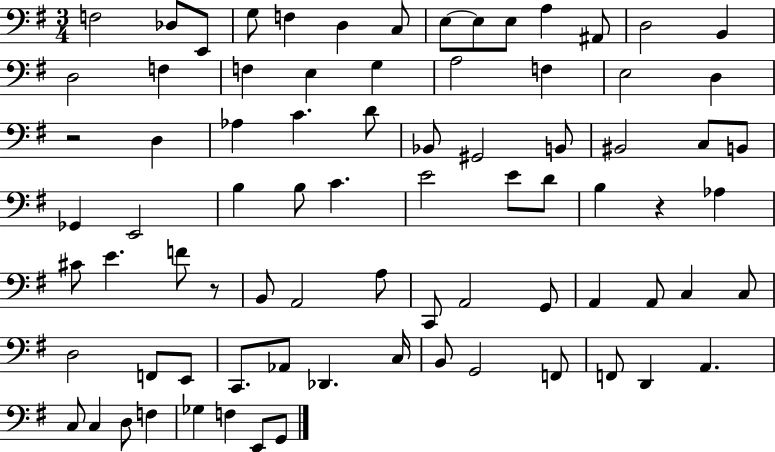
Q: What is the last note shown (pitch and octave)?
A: G2